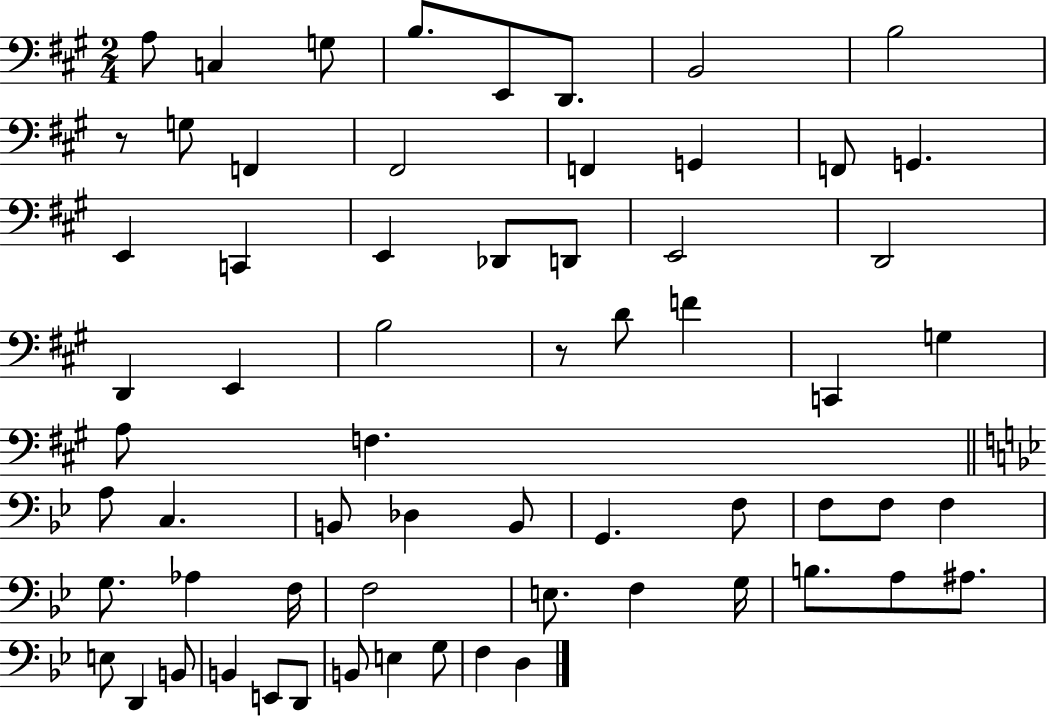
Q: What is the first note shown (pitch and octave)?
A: A3